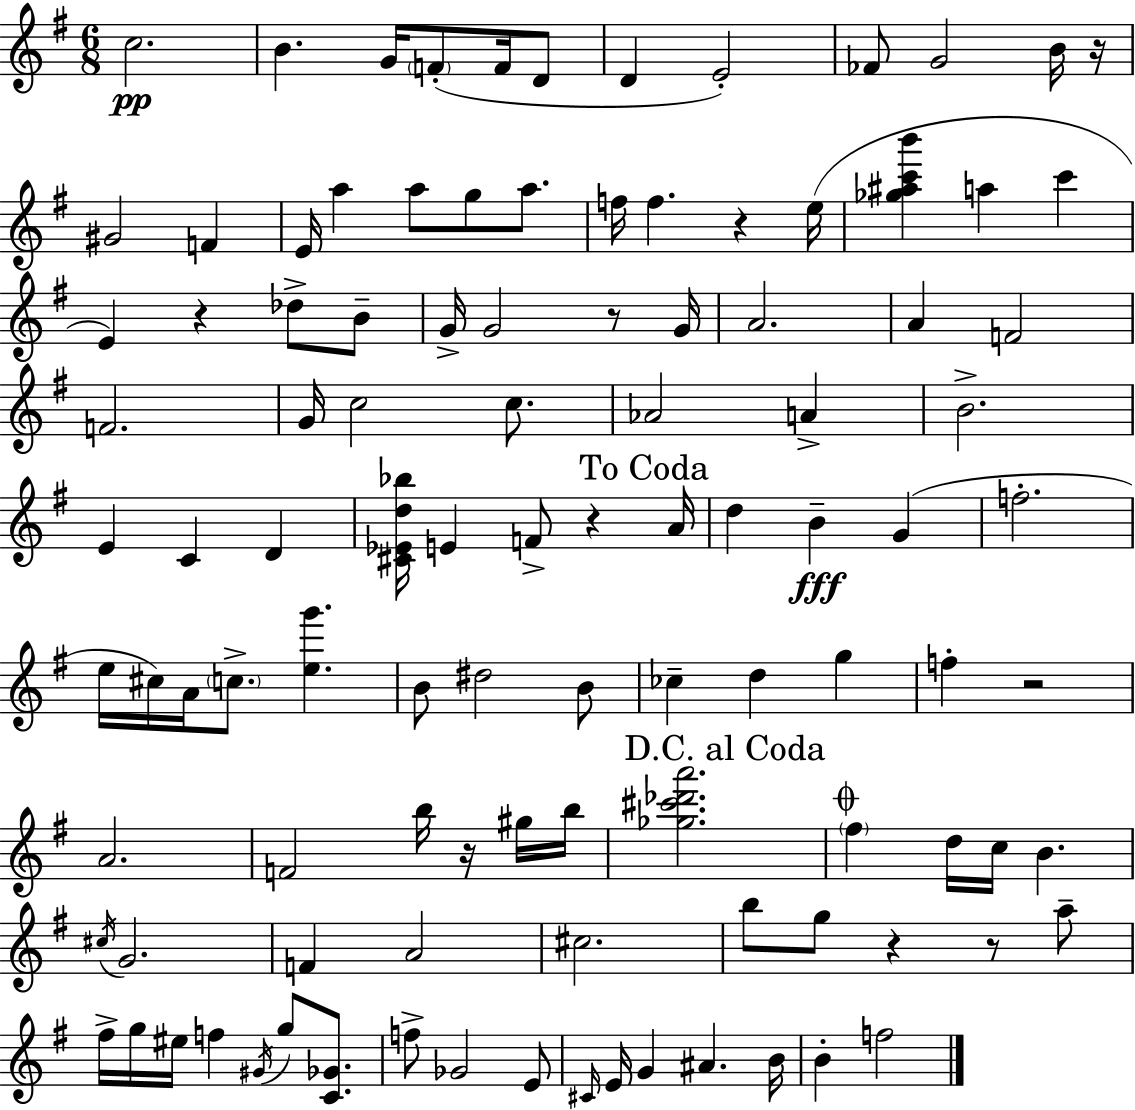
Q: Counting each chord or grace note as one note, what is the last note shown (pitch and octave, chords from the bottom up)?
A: F5